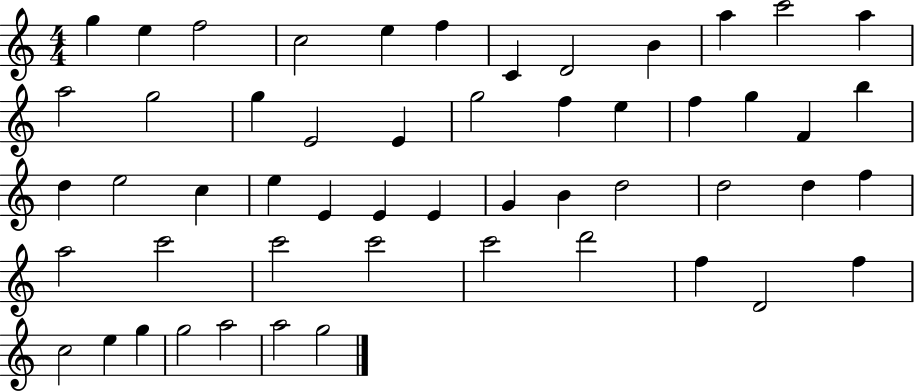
{
  \clef treble
  \numericTimeSignature
  \time 4/4
  \key c \major
  g''4 e''4 f''2 | c''2 e''4 f''4 | c'4 d'2 b'4 | a''4 c'''2 a''4 | \break a''2 g''2 | g''4 e'2 e'4 | g''2 f''4 e''4 | f''4 g''4 f'4 b''4 | \break d''4 e''2 c''4 | e''4 e'4 e'4 e'4 | g'4 b'4 d''2 | d''2 d''4 f''4 | \break a''2 c'''2 | c'''2 c'''2 | c'''2 d'''2 | f''4 d'2 f''4 | \break c''2 e''4 g''4 | g''2 a''2 | a''2 g''2 | \bar "|."
}